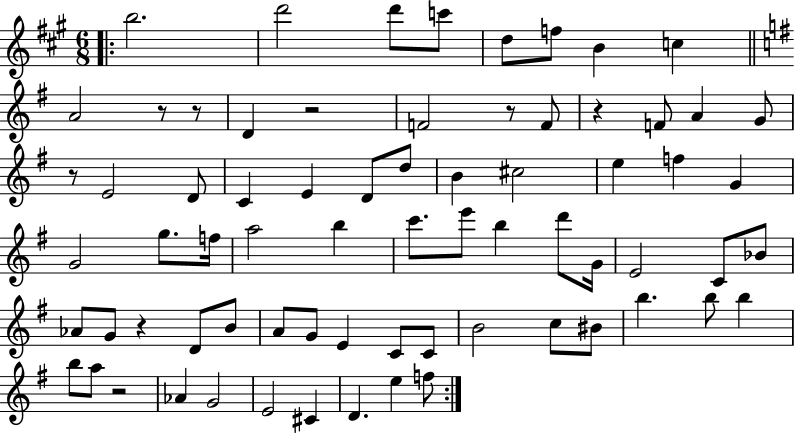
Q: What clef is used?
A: treble